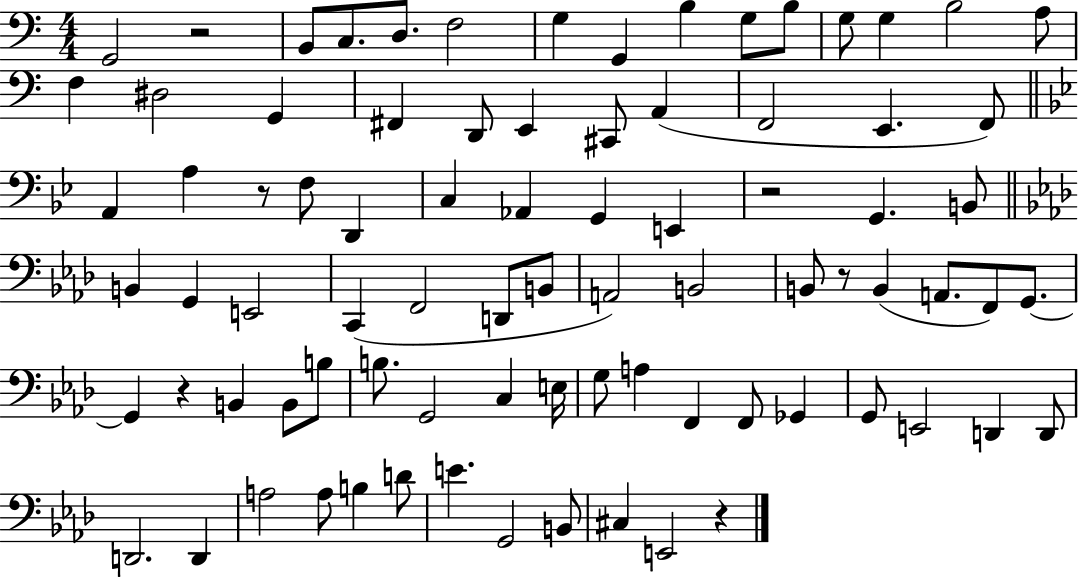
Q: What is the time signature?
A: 4/4